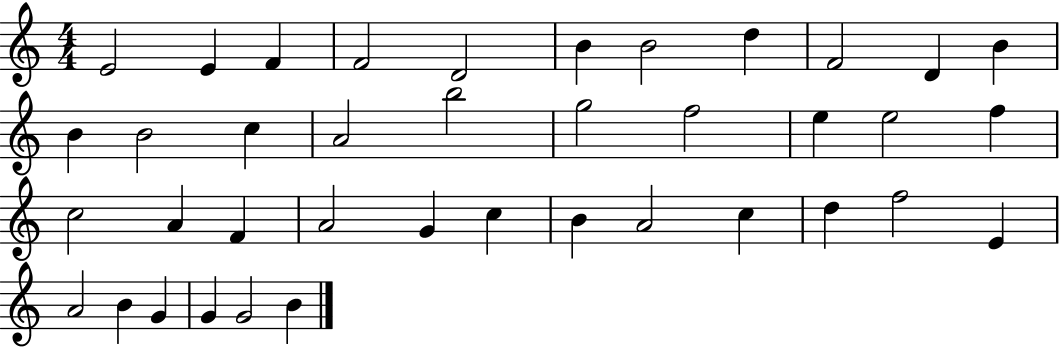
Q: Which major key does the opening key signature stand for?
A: C major